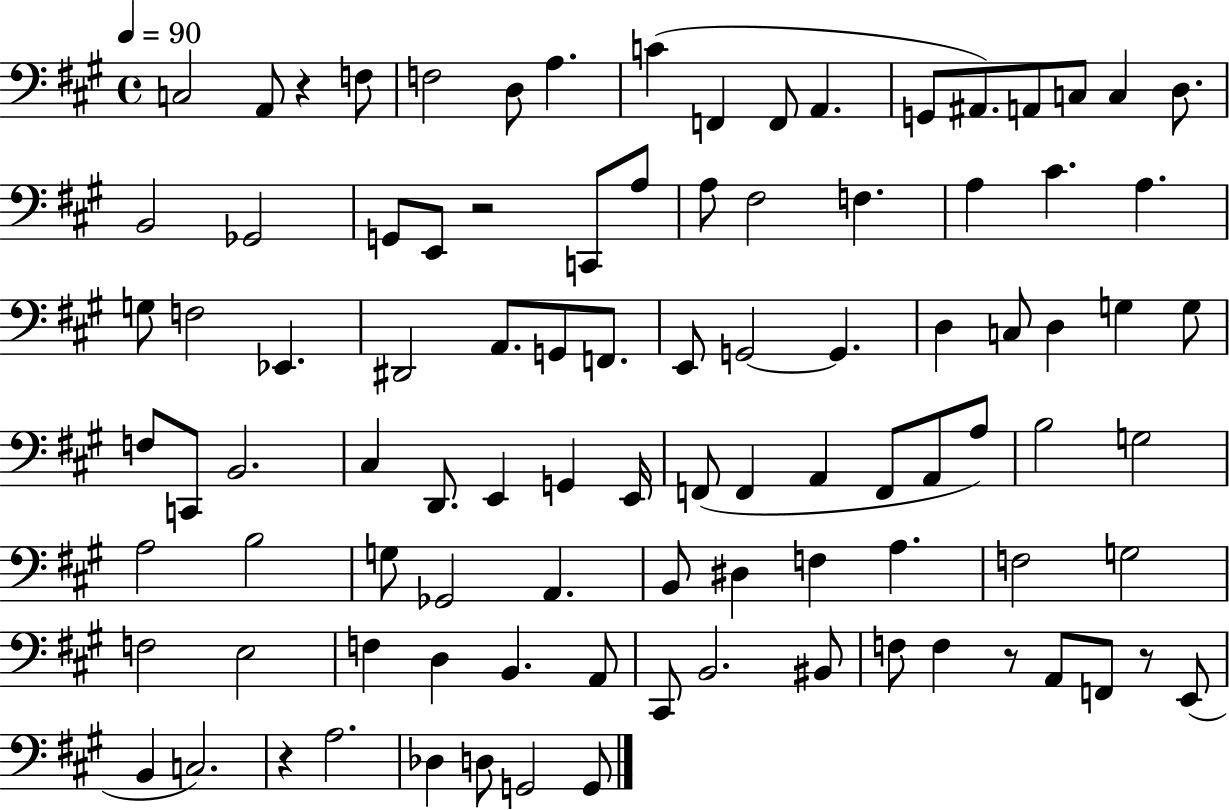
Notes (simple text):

C3/h A2/e R/q F3/e F3/h D3/e A3/q. C4/q F2/q F2/e A2/q. G2/e A#2/e. A2/e C3/e C3/q D3/e. B2/h Gb2/h G2/e E2/e R/h C2/e A3/e A3/e F#3/h F3/q. A3/q C#4/q. A3/q. G3/e F3/h Eb2/q. D#2/h A2/e. G2/e F2/e. E2/e G2/h G2/q. D3/q C3/e D3/q G3/q G3/e F3/e C2/e B2/h. C#3/q D2/e. E2/q G2/q E2/s F2/e F2/q A2/q F2/e A2/e A3/e B3/h G3/h A3/h B3/h G3/e Gb2/h A2/q. B2/e D#3/q F3/q A3/q. F3/h G3/h F3/h E3/h F3/q D3/q B2/q. A2/e C#2/e B2/h. B#2/e F3/e F3/q R/e A2/e F2/e R/e E2/e B2/q C3/h. R/q A3/h. Db3/q D3/e G2/h G2/e